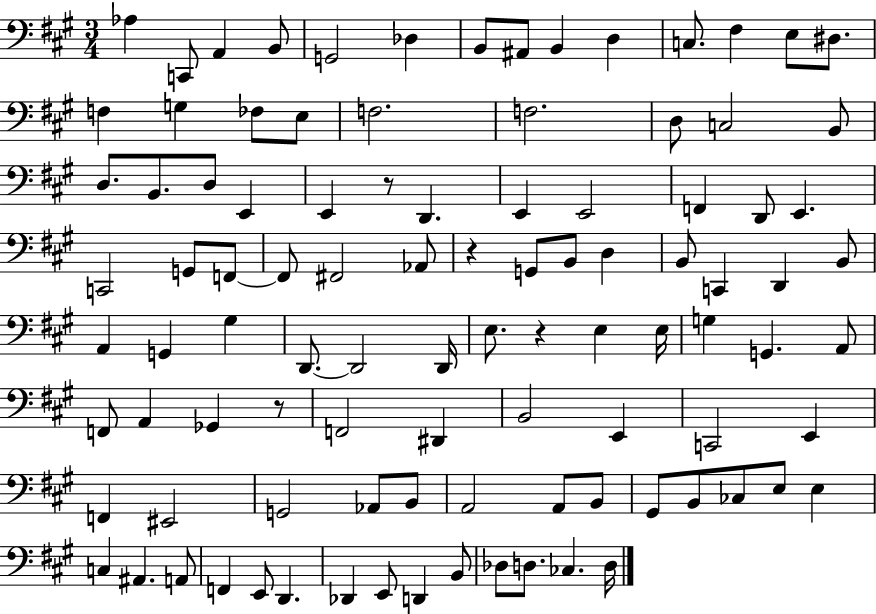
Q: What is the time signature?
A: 3/4